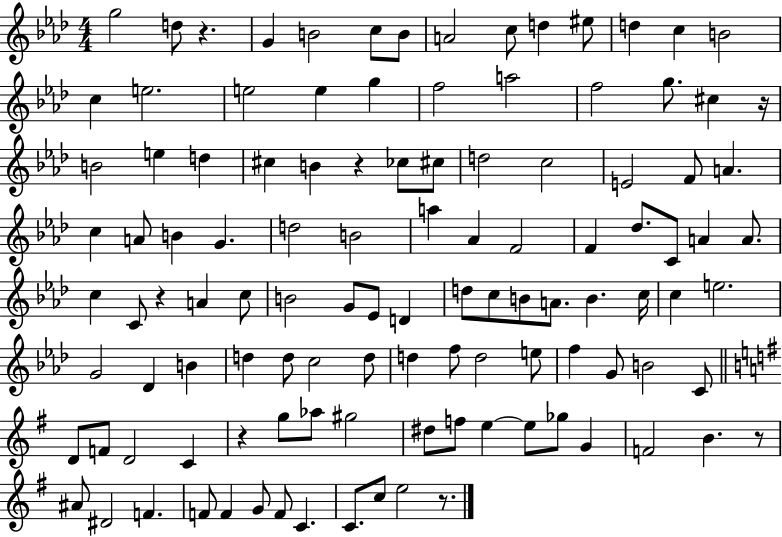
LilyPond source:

{
  \clef treble
  \numericTimeSignature
  \time 4/4
  \key aes \major
  g''2 d''8 r4. | g'4 b'2 c''8 b'8 | a'2 c''8 d''4 eis''8 | d''4 c''4 b'2 | \break c''4 e''2. | e''2 e''4 g''4 | f''2 a''2 | f''2 g''8. cis''4 r16 | \break b'2 e''4 d''4 | cis''4 b'4 r4 ces''8 cis''8 | d''2 c''2 | e'2 f'8 a'4. | \break c''4 a'8 b'4 g'4. | d''2 b'2 | a''4 aes'4 f'2 | f'4 des''8. c'8 a'4 a'8. | \break c''4 c'8 r4 a'4 c''8 | b'2 g'8 ees'8 d'4 | d''8 c''8 b'8 a'8. b'4. c''16 | c''4 e''2. | \break g'2 des'4 b'4 | d''4 d''8 c''2 d''8 | d''4 f''8 d''2 e''8 | f''4 g'8 b'2 c'8 | \break \bar "||" \break \key g \major d'8 f'8 d'2 c'4 | r4 g''8 aes''8 gis''2 | dis''8 f''8 e''4~ e''8 ges''8 g'4 | f'2 b'4. r8 | \break ais'8 dis'2 f'4. | f'8 f'4 g'8 f'8 c'4. | c'8. c''8 e''2 r8. | \bar "|."
}